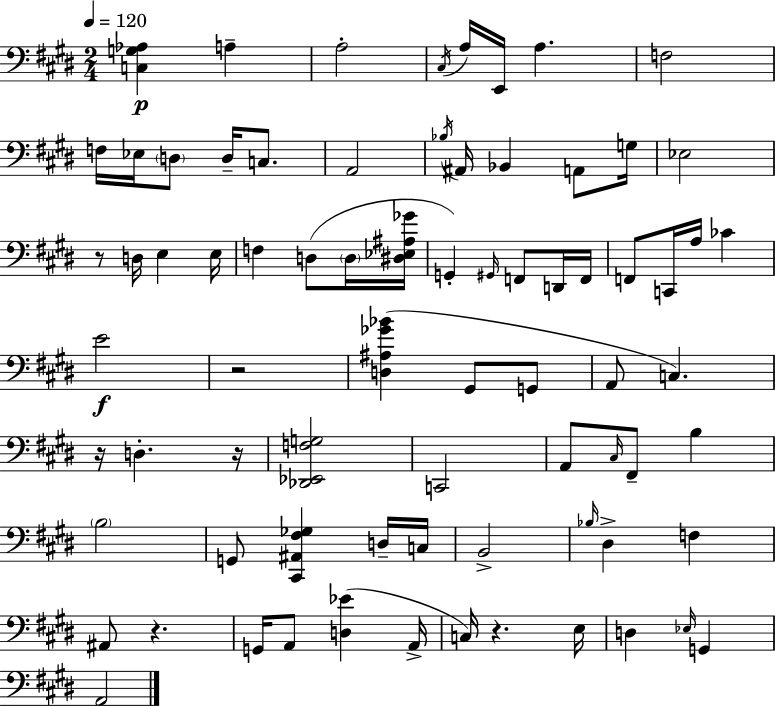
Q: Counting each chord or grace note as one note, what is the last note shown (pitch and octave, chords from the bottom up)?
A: A2